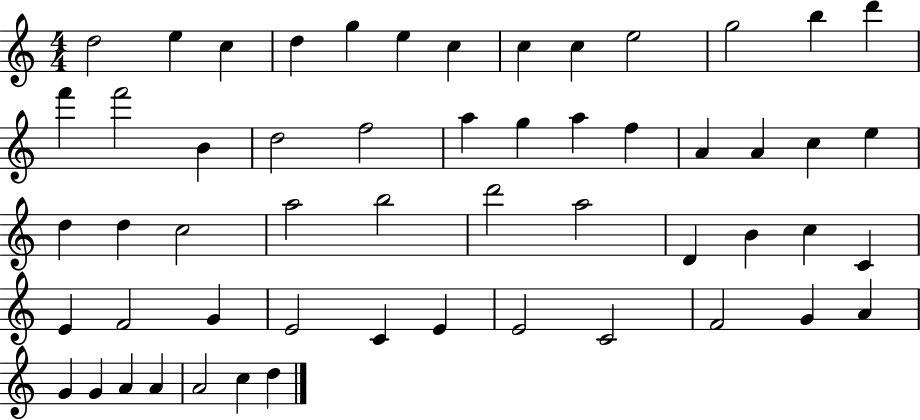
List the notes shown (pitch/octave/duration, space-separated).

D5/h E5/q C5/q D5/q G5/q E5/q C5/q C5/q C5/q E5/h G5/h B5/q D6/q F6/q F6/h B4/q D5/h F5/h A5/q G5/q A5/q F5/q A4/q A4/q C5/q E5/q D5/q D5/q C5/h A5/h B5/h D6/h A5/h D4/q B4/q C5/q C4/q E4/q F4/h G4/q E4/h C4/q E4/q E4/h C4/h F4/h G4/q A4/q G4/q G4/q A4/q A4/q A4/h C5/q D5/q